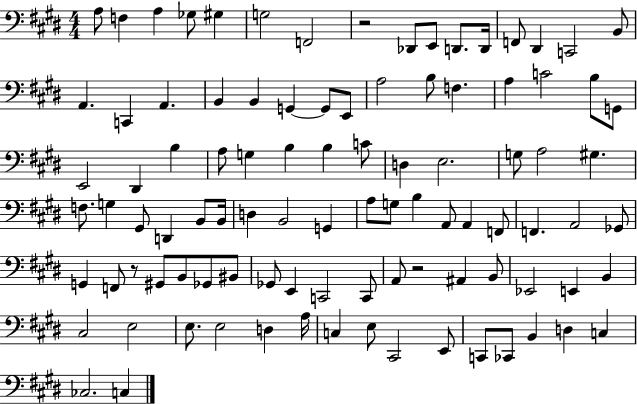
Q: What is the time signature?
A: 4/4